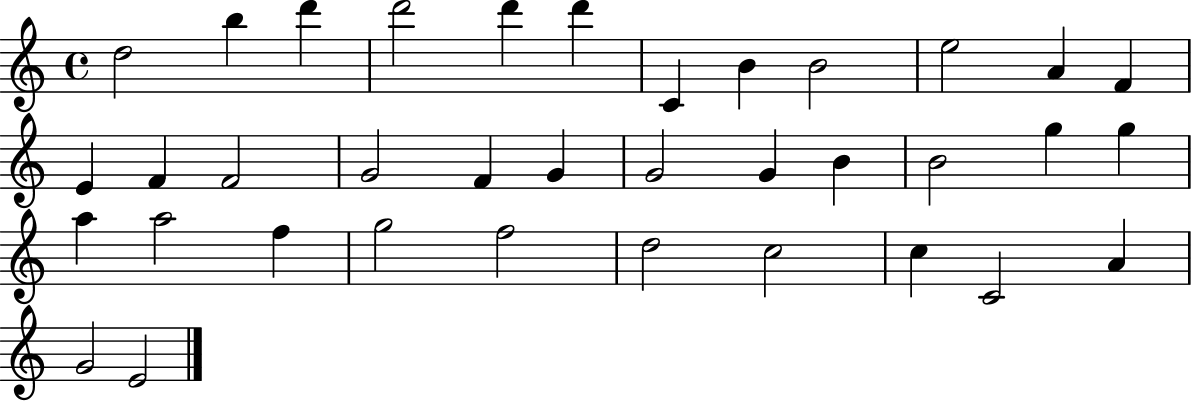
X:1
T:
M:C
L:1/8
K:C
d4 b2 d'2 | d'4 d'2 d'2 | C2 B2 B4 | e4 A2 F2 |
E2 F2 F4 | G4 F2 G2 | G4 G2 B2 | B4 g2 g2 |
a2 a4 f2 | g4 f4 | d4 c4 | c2 C4 A2 |
G4 E4 |]